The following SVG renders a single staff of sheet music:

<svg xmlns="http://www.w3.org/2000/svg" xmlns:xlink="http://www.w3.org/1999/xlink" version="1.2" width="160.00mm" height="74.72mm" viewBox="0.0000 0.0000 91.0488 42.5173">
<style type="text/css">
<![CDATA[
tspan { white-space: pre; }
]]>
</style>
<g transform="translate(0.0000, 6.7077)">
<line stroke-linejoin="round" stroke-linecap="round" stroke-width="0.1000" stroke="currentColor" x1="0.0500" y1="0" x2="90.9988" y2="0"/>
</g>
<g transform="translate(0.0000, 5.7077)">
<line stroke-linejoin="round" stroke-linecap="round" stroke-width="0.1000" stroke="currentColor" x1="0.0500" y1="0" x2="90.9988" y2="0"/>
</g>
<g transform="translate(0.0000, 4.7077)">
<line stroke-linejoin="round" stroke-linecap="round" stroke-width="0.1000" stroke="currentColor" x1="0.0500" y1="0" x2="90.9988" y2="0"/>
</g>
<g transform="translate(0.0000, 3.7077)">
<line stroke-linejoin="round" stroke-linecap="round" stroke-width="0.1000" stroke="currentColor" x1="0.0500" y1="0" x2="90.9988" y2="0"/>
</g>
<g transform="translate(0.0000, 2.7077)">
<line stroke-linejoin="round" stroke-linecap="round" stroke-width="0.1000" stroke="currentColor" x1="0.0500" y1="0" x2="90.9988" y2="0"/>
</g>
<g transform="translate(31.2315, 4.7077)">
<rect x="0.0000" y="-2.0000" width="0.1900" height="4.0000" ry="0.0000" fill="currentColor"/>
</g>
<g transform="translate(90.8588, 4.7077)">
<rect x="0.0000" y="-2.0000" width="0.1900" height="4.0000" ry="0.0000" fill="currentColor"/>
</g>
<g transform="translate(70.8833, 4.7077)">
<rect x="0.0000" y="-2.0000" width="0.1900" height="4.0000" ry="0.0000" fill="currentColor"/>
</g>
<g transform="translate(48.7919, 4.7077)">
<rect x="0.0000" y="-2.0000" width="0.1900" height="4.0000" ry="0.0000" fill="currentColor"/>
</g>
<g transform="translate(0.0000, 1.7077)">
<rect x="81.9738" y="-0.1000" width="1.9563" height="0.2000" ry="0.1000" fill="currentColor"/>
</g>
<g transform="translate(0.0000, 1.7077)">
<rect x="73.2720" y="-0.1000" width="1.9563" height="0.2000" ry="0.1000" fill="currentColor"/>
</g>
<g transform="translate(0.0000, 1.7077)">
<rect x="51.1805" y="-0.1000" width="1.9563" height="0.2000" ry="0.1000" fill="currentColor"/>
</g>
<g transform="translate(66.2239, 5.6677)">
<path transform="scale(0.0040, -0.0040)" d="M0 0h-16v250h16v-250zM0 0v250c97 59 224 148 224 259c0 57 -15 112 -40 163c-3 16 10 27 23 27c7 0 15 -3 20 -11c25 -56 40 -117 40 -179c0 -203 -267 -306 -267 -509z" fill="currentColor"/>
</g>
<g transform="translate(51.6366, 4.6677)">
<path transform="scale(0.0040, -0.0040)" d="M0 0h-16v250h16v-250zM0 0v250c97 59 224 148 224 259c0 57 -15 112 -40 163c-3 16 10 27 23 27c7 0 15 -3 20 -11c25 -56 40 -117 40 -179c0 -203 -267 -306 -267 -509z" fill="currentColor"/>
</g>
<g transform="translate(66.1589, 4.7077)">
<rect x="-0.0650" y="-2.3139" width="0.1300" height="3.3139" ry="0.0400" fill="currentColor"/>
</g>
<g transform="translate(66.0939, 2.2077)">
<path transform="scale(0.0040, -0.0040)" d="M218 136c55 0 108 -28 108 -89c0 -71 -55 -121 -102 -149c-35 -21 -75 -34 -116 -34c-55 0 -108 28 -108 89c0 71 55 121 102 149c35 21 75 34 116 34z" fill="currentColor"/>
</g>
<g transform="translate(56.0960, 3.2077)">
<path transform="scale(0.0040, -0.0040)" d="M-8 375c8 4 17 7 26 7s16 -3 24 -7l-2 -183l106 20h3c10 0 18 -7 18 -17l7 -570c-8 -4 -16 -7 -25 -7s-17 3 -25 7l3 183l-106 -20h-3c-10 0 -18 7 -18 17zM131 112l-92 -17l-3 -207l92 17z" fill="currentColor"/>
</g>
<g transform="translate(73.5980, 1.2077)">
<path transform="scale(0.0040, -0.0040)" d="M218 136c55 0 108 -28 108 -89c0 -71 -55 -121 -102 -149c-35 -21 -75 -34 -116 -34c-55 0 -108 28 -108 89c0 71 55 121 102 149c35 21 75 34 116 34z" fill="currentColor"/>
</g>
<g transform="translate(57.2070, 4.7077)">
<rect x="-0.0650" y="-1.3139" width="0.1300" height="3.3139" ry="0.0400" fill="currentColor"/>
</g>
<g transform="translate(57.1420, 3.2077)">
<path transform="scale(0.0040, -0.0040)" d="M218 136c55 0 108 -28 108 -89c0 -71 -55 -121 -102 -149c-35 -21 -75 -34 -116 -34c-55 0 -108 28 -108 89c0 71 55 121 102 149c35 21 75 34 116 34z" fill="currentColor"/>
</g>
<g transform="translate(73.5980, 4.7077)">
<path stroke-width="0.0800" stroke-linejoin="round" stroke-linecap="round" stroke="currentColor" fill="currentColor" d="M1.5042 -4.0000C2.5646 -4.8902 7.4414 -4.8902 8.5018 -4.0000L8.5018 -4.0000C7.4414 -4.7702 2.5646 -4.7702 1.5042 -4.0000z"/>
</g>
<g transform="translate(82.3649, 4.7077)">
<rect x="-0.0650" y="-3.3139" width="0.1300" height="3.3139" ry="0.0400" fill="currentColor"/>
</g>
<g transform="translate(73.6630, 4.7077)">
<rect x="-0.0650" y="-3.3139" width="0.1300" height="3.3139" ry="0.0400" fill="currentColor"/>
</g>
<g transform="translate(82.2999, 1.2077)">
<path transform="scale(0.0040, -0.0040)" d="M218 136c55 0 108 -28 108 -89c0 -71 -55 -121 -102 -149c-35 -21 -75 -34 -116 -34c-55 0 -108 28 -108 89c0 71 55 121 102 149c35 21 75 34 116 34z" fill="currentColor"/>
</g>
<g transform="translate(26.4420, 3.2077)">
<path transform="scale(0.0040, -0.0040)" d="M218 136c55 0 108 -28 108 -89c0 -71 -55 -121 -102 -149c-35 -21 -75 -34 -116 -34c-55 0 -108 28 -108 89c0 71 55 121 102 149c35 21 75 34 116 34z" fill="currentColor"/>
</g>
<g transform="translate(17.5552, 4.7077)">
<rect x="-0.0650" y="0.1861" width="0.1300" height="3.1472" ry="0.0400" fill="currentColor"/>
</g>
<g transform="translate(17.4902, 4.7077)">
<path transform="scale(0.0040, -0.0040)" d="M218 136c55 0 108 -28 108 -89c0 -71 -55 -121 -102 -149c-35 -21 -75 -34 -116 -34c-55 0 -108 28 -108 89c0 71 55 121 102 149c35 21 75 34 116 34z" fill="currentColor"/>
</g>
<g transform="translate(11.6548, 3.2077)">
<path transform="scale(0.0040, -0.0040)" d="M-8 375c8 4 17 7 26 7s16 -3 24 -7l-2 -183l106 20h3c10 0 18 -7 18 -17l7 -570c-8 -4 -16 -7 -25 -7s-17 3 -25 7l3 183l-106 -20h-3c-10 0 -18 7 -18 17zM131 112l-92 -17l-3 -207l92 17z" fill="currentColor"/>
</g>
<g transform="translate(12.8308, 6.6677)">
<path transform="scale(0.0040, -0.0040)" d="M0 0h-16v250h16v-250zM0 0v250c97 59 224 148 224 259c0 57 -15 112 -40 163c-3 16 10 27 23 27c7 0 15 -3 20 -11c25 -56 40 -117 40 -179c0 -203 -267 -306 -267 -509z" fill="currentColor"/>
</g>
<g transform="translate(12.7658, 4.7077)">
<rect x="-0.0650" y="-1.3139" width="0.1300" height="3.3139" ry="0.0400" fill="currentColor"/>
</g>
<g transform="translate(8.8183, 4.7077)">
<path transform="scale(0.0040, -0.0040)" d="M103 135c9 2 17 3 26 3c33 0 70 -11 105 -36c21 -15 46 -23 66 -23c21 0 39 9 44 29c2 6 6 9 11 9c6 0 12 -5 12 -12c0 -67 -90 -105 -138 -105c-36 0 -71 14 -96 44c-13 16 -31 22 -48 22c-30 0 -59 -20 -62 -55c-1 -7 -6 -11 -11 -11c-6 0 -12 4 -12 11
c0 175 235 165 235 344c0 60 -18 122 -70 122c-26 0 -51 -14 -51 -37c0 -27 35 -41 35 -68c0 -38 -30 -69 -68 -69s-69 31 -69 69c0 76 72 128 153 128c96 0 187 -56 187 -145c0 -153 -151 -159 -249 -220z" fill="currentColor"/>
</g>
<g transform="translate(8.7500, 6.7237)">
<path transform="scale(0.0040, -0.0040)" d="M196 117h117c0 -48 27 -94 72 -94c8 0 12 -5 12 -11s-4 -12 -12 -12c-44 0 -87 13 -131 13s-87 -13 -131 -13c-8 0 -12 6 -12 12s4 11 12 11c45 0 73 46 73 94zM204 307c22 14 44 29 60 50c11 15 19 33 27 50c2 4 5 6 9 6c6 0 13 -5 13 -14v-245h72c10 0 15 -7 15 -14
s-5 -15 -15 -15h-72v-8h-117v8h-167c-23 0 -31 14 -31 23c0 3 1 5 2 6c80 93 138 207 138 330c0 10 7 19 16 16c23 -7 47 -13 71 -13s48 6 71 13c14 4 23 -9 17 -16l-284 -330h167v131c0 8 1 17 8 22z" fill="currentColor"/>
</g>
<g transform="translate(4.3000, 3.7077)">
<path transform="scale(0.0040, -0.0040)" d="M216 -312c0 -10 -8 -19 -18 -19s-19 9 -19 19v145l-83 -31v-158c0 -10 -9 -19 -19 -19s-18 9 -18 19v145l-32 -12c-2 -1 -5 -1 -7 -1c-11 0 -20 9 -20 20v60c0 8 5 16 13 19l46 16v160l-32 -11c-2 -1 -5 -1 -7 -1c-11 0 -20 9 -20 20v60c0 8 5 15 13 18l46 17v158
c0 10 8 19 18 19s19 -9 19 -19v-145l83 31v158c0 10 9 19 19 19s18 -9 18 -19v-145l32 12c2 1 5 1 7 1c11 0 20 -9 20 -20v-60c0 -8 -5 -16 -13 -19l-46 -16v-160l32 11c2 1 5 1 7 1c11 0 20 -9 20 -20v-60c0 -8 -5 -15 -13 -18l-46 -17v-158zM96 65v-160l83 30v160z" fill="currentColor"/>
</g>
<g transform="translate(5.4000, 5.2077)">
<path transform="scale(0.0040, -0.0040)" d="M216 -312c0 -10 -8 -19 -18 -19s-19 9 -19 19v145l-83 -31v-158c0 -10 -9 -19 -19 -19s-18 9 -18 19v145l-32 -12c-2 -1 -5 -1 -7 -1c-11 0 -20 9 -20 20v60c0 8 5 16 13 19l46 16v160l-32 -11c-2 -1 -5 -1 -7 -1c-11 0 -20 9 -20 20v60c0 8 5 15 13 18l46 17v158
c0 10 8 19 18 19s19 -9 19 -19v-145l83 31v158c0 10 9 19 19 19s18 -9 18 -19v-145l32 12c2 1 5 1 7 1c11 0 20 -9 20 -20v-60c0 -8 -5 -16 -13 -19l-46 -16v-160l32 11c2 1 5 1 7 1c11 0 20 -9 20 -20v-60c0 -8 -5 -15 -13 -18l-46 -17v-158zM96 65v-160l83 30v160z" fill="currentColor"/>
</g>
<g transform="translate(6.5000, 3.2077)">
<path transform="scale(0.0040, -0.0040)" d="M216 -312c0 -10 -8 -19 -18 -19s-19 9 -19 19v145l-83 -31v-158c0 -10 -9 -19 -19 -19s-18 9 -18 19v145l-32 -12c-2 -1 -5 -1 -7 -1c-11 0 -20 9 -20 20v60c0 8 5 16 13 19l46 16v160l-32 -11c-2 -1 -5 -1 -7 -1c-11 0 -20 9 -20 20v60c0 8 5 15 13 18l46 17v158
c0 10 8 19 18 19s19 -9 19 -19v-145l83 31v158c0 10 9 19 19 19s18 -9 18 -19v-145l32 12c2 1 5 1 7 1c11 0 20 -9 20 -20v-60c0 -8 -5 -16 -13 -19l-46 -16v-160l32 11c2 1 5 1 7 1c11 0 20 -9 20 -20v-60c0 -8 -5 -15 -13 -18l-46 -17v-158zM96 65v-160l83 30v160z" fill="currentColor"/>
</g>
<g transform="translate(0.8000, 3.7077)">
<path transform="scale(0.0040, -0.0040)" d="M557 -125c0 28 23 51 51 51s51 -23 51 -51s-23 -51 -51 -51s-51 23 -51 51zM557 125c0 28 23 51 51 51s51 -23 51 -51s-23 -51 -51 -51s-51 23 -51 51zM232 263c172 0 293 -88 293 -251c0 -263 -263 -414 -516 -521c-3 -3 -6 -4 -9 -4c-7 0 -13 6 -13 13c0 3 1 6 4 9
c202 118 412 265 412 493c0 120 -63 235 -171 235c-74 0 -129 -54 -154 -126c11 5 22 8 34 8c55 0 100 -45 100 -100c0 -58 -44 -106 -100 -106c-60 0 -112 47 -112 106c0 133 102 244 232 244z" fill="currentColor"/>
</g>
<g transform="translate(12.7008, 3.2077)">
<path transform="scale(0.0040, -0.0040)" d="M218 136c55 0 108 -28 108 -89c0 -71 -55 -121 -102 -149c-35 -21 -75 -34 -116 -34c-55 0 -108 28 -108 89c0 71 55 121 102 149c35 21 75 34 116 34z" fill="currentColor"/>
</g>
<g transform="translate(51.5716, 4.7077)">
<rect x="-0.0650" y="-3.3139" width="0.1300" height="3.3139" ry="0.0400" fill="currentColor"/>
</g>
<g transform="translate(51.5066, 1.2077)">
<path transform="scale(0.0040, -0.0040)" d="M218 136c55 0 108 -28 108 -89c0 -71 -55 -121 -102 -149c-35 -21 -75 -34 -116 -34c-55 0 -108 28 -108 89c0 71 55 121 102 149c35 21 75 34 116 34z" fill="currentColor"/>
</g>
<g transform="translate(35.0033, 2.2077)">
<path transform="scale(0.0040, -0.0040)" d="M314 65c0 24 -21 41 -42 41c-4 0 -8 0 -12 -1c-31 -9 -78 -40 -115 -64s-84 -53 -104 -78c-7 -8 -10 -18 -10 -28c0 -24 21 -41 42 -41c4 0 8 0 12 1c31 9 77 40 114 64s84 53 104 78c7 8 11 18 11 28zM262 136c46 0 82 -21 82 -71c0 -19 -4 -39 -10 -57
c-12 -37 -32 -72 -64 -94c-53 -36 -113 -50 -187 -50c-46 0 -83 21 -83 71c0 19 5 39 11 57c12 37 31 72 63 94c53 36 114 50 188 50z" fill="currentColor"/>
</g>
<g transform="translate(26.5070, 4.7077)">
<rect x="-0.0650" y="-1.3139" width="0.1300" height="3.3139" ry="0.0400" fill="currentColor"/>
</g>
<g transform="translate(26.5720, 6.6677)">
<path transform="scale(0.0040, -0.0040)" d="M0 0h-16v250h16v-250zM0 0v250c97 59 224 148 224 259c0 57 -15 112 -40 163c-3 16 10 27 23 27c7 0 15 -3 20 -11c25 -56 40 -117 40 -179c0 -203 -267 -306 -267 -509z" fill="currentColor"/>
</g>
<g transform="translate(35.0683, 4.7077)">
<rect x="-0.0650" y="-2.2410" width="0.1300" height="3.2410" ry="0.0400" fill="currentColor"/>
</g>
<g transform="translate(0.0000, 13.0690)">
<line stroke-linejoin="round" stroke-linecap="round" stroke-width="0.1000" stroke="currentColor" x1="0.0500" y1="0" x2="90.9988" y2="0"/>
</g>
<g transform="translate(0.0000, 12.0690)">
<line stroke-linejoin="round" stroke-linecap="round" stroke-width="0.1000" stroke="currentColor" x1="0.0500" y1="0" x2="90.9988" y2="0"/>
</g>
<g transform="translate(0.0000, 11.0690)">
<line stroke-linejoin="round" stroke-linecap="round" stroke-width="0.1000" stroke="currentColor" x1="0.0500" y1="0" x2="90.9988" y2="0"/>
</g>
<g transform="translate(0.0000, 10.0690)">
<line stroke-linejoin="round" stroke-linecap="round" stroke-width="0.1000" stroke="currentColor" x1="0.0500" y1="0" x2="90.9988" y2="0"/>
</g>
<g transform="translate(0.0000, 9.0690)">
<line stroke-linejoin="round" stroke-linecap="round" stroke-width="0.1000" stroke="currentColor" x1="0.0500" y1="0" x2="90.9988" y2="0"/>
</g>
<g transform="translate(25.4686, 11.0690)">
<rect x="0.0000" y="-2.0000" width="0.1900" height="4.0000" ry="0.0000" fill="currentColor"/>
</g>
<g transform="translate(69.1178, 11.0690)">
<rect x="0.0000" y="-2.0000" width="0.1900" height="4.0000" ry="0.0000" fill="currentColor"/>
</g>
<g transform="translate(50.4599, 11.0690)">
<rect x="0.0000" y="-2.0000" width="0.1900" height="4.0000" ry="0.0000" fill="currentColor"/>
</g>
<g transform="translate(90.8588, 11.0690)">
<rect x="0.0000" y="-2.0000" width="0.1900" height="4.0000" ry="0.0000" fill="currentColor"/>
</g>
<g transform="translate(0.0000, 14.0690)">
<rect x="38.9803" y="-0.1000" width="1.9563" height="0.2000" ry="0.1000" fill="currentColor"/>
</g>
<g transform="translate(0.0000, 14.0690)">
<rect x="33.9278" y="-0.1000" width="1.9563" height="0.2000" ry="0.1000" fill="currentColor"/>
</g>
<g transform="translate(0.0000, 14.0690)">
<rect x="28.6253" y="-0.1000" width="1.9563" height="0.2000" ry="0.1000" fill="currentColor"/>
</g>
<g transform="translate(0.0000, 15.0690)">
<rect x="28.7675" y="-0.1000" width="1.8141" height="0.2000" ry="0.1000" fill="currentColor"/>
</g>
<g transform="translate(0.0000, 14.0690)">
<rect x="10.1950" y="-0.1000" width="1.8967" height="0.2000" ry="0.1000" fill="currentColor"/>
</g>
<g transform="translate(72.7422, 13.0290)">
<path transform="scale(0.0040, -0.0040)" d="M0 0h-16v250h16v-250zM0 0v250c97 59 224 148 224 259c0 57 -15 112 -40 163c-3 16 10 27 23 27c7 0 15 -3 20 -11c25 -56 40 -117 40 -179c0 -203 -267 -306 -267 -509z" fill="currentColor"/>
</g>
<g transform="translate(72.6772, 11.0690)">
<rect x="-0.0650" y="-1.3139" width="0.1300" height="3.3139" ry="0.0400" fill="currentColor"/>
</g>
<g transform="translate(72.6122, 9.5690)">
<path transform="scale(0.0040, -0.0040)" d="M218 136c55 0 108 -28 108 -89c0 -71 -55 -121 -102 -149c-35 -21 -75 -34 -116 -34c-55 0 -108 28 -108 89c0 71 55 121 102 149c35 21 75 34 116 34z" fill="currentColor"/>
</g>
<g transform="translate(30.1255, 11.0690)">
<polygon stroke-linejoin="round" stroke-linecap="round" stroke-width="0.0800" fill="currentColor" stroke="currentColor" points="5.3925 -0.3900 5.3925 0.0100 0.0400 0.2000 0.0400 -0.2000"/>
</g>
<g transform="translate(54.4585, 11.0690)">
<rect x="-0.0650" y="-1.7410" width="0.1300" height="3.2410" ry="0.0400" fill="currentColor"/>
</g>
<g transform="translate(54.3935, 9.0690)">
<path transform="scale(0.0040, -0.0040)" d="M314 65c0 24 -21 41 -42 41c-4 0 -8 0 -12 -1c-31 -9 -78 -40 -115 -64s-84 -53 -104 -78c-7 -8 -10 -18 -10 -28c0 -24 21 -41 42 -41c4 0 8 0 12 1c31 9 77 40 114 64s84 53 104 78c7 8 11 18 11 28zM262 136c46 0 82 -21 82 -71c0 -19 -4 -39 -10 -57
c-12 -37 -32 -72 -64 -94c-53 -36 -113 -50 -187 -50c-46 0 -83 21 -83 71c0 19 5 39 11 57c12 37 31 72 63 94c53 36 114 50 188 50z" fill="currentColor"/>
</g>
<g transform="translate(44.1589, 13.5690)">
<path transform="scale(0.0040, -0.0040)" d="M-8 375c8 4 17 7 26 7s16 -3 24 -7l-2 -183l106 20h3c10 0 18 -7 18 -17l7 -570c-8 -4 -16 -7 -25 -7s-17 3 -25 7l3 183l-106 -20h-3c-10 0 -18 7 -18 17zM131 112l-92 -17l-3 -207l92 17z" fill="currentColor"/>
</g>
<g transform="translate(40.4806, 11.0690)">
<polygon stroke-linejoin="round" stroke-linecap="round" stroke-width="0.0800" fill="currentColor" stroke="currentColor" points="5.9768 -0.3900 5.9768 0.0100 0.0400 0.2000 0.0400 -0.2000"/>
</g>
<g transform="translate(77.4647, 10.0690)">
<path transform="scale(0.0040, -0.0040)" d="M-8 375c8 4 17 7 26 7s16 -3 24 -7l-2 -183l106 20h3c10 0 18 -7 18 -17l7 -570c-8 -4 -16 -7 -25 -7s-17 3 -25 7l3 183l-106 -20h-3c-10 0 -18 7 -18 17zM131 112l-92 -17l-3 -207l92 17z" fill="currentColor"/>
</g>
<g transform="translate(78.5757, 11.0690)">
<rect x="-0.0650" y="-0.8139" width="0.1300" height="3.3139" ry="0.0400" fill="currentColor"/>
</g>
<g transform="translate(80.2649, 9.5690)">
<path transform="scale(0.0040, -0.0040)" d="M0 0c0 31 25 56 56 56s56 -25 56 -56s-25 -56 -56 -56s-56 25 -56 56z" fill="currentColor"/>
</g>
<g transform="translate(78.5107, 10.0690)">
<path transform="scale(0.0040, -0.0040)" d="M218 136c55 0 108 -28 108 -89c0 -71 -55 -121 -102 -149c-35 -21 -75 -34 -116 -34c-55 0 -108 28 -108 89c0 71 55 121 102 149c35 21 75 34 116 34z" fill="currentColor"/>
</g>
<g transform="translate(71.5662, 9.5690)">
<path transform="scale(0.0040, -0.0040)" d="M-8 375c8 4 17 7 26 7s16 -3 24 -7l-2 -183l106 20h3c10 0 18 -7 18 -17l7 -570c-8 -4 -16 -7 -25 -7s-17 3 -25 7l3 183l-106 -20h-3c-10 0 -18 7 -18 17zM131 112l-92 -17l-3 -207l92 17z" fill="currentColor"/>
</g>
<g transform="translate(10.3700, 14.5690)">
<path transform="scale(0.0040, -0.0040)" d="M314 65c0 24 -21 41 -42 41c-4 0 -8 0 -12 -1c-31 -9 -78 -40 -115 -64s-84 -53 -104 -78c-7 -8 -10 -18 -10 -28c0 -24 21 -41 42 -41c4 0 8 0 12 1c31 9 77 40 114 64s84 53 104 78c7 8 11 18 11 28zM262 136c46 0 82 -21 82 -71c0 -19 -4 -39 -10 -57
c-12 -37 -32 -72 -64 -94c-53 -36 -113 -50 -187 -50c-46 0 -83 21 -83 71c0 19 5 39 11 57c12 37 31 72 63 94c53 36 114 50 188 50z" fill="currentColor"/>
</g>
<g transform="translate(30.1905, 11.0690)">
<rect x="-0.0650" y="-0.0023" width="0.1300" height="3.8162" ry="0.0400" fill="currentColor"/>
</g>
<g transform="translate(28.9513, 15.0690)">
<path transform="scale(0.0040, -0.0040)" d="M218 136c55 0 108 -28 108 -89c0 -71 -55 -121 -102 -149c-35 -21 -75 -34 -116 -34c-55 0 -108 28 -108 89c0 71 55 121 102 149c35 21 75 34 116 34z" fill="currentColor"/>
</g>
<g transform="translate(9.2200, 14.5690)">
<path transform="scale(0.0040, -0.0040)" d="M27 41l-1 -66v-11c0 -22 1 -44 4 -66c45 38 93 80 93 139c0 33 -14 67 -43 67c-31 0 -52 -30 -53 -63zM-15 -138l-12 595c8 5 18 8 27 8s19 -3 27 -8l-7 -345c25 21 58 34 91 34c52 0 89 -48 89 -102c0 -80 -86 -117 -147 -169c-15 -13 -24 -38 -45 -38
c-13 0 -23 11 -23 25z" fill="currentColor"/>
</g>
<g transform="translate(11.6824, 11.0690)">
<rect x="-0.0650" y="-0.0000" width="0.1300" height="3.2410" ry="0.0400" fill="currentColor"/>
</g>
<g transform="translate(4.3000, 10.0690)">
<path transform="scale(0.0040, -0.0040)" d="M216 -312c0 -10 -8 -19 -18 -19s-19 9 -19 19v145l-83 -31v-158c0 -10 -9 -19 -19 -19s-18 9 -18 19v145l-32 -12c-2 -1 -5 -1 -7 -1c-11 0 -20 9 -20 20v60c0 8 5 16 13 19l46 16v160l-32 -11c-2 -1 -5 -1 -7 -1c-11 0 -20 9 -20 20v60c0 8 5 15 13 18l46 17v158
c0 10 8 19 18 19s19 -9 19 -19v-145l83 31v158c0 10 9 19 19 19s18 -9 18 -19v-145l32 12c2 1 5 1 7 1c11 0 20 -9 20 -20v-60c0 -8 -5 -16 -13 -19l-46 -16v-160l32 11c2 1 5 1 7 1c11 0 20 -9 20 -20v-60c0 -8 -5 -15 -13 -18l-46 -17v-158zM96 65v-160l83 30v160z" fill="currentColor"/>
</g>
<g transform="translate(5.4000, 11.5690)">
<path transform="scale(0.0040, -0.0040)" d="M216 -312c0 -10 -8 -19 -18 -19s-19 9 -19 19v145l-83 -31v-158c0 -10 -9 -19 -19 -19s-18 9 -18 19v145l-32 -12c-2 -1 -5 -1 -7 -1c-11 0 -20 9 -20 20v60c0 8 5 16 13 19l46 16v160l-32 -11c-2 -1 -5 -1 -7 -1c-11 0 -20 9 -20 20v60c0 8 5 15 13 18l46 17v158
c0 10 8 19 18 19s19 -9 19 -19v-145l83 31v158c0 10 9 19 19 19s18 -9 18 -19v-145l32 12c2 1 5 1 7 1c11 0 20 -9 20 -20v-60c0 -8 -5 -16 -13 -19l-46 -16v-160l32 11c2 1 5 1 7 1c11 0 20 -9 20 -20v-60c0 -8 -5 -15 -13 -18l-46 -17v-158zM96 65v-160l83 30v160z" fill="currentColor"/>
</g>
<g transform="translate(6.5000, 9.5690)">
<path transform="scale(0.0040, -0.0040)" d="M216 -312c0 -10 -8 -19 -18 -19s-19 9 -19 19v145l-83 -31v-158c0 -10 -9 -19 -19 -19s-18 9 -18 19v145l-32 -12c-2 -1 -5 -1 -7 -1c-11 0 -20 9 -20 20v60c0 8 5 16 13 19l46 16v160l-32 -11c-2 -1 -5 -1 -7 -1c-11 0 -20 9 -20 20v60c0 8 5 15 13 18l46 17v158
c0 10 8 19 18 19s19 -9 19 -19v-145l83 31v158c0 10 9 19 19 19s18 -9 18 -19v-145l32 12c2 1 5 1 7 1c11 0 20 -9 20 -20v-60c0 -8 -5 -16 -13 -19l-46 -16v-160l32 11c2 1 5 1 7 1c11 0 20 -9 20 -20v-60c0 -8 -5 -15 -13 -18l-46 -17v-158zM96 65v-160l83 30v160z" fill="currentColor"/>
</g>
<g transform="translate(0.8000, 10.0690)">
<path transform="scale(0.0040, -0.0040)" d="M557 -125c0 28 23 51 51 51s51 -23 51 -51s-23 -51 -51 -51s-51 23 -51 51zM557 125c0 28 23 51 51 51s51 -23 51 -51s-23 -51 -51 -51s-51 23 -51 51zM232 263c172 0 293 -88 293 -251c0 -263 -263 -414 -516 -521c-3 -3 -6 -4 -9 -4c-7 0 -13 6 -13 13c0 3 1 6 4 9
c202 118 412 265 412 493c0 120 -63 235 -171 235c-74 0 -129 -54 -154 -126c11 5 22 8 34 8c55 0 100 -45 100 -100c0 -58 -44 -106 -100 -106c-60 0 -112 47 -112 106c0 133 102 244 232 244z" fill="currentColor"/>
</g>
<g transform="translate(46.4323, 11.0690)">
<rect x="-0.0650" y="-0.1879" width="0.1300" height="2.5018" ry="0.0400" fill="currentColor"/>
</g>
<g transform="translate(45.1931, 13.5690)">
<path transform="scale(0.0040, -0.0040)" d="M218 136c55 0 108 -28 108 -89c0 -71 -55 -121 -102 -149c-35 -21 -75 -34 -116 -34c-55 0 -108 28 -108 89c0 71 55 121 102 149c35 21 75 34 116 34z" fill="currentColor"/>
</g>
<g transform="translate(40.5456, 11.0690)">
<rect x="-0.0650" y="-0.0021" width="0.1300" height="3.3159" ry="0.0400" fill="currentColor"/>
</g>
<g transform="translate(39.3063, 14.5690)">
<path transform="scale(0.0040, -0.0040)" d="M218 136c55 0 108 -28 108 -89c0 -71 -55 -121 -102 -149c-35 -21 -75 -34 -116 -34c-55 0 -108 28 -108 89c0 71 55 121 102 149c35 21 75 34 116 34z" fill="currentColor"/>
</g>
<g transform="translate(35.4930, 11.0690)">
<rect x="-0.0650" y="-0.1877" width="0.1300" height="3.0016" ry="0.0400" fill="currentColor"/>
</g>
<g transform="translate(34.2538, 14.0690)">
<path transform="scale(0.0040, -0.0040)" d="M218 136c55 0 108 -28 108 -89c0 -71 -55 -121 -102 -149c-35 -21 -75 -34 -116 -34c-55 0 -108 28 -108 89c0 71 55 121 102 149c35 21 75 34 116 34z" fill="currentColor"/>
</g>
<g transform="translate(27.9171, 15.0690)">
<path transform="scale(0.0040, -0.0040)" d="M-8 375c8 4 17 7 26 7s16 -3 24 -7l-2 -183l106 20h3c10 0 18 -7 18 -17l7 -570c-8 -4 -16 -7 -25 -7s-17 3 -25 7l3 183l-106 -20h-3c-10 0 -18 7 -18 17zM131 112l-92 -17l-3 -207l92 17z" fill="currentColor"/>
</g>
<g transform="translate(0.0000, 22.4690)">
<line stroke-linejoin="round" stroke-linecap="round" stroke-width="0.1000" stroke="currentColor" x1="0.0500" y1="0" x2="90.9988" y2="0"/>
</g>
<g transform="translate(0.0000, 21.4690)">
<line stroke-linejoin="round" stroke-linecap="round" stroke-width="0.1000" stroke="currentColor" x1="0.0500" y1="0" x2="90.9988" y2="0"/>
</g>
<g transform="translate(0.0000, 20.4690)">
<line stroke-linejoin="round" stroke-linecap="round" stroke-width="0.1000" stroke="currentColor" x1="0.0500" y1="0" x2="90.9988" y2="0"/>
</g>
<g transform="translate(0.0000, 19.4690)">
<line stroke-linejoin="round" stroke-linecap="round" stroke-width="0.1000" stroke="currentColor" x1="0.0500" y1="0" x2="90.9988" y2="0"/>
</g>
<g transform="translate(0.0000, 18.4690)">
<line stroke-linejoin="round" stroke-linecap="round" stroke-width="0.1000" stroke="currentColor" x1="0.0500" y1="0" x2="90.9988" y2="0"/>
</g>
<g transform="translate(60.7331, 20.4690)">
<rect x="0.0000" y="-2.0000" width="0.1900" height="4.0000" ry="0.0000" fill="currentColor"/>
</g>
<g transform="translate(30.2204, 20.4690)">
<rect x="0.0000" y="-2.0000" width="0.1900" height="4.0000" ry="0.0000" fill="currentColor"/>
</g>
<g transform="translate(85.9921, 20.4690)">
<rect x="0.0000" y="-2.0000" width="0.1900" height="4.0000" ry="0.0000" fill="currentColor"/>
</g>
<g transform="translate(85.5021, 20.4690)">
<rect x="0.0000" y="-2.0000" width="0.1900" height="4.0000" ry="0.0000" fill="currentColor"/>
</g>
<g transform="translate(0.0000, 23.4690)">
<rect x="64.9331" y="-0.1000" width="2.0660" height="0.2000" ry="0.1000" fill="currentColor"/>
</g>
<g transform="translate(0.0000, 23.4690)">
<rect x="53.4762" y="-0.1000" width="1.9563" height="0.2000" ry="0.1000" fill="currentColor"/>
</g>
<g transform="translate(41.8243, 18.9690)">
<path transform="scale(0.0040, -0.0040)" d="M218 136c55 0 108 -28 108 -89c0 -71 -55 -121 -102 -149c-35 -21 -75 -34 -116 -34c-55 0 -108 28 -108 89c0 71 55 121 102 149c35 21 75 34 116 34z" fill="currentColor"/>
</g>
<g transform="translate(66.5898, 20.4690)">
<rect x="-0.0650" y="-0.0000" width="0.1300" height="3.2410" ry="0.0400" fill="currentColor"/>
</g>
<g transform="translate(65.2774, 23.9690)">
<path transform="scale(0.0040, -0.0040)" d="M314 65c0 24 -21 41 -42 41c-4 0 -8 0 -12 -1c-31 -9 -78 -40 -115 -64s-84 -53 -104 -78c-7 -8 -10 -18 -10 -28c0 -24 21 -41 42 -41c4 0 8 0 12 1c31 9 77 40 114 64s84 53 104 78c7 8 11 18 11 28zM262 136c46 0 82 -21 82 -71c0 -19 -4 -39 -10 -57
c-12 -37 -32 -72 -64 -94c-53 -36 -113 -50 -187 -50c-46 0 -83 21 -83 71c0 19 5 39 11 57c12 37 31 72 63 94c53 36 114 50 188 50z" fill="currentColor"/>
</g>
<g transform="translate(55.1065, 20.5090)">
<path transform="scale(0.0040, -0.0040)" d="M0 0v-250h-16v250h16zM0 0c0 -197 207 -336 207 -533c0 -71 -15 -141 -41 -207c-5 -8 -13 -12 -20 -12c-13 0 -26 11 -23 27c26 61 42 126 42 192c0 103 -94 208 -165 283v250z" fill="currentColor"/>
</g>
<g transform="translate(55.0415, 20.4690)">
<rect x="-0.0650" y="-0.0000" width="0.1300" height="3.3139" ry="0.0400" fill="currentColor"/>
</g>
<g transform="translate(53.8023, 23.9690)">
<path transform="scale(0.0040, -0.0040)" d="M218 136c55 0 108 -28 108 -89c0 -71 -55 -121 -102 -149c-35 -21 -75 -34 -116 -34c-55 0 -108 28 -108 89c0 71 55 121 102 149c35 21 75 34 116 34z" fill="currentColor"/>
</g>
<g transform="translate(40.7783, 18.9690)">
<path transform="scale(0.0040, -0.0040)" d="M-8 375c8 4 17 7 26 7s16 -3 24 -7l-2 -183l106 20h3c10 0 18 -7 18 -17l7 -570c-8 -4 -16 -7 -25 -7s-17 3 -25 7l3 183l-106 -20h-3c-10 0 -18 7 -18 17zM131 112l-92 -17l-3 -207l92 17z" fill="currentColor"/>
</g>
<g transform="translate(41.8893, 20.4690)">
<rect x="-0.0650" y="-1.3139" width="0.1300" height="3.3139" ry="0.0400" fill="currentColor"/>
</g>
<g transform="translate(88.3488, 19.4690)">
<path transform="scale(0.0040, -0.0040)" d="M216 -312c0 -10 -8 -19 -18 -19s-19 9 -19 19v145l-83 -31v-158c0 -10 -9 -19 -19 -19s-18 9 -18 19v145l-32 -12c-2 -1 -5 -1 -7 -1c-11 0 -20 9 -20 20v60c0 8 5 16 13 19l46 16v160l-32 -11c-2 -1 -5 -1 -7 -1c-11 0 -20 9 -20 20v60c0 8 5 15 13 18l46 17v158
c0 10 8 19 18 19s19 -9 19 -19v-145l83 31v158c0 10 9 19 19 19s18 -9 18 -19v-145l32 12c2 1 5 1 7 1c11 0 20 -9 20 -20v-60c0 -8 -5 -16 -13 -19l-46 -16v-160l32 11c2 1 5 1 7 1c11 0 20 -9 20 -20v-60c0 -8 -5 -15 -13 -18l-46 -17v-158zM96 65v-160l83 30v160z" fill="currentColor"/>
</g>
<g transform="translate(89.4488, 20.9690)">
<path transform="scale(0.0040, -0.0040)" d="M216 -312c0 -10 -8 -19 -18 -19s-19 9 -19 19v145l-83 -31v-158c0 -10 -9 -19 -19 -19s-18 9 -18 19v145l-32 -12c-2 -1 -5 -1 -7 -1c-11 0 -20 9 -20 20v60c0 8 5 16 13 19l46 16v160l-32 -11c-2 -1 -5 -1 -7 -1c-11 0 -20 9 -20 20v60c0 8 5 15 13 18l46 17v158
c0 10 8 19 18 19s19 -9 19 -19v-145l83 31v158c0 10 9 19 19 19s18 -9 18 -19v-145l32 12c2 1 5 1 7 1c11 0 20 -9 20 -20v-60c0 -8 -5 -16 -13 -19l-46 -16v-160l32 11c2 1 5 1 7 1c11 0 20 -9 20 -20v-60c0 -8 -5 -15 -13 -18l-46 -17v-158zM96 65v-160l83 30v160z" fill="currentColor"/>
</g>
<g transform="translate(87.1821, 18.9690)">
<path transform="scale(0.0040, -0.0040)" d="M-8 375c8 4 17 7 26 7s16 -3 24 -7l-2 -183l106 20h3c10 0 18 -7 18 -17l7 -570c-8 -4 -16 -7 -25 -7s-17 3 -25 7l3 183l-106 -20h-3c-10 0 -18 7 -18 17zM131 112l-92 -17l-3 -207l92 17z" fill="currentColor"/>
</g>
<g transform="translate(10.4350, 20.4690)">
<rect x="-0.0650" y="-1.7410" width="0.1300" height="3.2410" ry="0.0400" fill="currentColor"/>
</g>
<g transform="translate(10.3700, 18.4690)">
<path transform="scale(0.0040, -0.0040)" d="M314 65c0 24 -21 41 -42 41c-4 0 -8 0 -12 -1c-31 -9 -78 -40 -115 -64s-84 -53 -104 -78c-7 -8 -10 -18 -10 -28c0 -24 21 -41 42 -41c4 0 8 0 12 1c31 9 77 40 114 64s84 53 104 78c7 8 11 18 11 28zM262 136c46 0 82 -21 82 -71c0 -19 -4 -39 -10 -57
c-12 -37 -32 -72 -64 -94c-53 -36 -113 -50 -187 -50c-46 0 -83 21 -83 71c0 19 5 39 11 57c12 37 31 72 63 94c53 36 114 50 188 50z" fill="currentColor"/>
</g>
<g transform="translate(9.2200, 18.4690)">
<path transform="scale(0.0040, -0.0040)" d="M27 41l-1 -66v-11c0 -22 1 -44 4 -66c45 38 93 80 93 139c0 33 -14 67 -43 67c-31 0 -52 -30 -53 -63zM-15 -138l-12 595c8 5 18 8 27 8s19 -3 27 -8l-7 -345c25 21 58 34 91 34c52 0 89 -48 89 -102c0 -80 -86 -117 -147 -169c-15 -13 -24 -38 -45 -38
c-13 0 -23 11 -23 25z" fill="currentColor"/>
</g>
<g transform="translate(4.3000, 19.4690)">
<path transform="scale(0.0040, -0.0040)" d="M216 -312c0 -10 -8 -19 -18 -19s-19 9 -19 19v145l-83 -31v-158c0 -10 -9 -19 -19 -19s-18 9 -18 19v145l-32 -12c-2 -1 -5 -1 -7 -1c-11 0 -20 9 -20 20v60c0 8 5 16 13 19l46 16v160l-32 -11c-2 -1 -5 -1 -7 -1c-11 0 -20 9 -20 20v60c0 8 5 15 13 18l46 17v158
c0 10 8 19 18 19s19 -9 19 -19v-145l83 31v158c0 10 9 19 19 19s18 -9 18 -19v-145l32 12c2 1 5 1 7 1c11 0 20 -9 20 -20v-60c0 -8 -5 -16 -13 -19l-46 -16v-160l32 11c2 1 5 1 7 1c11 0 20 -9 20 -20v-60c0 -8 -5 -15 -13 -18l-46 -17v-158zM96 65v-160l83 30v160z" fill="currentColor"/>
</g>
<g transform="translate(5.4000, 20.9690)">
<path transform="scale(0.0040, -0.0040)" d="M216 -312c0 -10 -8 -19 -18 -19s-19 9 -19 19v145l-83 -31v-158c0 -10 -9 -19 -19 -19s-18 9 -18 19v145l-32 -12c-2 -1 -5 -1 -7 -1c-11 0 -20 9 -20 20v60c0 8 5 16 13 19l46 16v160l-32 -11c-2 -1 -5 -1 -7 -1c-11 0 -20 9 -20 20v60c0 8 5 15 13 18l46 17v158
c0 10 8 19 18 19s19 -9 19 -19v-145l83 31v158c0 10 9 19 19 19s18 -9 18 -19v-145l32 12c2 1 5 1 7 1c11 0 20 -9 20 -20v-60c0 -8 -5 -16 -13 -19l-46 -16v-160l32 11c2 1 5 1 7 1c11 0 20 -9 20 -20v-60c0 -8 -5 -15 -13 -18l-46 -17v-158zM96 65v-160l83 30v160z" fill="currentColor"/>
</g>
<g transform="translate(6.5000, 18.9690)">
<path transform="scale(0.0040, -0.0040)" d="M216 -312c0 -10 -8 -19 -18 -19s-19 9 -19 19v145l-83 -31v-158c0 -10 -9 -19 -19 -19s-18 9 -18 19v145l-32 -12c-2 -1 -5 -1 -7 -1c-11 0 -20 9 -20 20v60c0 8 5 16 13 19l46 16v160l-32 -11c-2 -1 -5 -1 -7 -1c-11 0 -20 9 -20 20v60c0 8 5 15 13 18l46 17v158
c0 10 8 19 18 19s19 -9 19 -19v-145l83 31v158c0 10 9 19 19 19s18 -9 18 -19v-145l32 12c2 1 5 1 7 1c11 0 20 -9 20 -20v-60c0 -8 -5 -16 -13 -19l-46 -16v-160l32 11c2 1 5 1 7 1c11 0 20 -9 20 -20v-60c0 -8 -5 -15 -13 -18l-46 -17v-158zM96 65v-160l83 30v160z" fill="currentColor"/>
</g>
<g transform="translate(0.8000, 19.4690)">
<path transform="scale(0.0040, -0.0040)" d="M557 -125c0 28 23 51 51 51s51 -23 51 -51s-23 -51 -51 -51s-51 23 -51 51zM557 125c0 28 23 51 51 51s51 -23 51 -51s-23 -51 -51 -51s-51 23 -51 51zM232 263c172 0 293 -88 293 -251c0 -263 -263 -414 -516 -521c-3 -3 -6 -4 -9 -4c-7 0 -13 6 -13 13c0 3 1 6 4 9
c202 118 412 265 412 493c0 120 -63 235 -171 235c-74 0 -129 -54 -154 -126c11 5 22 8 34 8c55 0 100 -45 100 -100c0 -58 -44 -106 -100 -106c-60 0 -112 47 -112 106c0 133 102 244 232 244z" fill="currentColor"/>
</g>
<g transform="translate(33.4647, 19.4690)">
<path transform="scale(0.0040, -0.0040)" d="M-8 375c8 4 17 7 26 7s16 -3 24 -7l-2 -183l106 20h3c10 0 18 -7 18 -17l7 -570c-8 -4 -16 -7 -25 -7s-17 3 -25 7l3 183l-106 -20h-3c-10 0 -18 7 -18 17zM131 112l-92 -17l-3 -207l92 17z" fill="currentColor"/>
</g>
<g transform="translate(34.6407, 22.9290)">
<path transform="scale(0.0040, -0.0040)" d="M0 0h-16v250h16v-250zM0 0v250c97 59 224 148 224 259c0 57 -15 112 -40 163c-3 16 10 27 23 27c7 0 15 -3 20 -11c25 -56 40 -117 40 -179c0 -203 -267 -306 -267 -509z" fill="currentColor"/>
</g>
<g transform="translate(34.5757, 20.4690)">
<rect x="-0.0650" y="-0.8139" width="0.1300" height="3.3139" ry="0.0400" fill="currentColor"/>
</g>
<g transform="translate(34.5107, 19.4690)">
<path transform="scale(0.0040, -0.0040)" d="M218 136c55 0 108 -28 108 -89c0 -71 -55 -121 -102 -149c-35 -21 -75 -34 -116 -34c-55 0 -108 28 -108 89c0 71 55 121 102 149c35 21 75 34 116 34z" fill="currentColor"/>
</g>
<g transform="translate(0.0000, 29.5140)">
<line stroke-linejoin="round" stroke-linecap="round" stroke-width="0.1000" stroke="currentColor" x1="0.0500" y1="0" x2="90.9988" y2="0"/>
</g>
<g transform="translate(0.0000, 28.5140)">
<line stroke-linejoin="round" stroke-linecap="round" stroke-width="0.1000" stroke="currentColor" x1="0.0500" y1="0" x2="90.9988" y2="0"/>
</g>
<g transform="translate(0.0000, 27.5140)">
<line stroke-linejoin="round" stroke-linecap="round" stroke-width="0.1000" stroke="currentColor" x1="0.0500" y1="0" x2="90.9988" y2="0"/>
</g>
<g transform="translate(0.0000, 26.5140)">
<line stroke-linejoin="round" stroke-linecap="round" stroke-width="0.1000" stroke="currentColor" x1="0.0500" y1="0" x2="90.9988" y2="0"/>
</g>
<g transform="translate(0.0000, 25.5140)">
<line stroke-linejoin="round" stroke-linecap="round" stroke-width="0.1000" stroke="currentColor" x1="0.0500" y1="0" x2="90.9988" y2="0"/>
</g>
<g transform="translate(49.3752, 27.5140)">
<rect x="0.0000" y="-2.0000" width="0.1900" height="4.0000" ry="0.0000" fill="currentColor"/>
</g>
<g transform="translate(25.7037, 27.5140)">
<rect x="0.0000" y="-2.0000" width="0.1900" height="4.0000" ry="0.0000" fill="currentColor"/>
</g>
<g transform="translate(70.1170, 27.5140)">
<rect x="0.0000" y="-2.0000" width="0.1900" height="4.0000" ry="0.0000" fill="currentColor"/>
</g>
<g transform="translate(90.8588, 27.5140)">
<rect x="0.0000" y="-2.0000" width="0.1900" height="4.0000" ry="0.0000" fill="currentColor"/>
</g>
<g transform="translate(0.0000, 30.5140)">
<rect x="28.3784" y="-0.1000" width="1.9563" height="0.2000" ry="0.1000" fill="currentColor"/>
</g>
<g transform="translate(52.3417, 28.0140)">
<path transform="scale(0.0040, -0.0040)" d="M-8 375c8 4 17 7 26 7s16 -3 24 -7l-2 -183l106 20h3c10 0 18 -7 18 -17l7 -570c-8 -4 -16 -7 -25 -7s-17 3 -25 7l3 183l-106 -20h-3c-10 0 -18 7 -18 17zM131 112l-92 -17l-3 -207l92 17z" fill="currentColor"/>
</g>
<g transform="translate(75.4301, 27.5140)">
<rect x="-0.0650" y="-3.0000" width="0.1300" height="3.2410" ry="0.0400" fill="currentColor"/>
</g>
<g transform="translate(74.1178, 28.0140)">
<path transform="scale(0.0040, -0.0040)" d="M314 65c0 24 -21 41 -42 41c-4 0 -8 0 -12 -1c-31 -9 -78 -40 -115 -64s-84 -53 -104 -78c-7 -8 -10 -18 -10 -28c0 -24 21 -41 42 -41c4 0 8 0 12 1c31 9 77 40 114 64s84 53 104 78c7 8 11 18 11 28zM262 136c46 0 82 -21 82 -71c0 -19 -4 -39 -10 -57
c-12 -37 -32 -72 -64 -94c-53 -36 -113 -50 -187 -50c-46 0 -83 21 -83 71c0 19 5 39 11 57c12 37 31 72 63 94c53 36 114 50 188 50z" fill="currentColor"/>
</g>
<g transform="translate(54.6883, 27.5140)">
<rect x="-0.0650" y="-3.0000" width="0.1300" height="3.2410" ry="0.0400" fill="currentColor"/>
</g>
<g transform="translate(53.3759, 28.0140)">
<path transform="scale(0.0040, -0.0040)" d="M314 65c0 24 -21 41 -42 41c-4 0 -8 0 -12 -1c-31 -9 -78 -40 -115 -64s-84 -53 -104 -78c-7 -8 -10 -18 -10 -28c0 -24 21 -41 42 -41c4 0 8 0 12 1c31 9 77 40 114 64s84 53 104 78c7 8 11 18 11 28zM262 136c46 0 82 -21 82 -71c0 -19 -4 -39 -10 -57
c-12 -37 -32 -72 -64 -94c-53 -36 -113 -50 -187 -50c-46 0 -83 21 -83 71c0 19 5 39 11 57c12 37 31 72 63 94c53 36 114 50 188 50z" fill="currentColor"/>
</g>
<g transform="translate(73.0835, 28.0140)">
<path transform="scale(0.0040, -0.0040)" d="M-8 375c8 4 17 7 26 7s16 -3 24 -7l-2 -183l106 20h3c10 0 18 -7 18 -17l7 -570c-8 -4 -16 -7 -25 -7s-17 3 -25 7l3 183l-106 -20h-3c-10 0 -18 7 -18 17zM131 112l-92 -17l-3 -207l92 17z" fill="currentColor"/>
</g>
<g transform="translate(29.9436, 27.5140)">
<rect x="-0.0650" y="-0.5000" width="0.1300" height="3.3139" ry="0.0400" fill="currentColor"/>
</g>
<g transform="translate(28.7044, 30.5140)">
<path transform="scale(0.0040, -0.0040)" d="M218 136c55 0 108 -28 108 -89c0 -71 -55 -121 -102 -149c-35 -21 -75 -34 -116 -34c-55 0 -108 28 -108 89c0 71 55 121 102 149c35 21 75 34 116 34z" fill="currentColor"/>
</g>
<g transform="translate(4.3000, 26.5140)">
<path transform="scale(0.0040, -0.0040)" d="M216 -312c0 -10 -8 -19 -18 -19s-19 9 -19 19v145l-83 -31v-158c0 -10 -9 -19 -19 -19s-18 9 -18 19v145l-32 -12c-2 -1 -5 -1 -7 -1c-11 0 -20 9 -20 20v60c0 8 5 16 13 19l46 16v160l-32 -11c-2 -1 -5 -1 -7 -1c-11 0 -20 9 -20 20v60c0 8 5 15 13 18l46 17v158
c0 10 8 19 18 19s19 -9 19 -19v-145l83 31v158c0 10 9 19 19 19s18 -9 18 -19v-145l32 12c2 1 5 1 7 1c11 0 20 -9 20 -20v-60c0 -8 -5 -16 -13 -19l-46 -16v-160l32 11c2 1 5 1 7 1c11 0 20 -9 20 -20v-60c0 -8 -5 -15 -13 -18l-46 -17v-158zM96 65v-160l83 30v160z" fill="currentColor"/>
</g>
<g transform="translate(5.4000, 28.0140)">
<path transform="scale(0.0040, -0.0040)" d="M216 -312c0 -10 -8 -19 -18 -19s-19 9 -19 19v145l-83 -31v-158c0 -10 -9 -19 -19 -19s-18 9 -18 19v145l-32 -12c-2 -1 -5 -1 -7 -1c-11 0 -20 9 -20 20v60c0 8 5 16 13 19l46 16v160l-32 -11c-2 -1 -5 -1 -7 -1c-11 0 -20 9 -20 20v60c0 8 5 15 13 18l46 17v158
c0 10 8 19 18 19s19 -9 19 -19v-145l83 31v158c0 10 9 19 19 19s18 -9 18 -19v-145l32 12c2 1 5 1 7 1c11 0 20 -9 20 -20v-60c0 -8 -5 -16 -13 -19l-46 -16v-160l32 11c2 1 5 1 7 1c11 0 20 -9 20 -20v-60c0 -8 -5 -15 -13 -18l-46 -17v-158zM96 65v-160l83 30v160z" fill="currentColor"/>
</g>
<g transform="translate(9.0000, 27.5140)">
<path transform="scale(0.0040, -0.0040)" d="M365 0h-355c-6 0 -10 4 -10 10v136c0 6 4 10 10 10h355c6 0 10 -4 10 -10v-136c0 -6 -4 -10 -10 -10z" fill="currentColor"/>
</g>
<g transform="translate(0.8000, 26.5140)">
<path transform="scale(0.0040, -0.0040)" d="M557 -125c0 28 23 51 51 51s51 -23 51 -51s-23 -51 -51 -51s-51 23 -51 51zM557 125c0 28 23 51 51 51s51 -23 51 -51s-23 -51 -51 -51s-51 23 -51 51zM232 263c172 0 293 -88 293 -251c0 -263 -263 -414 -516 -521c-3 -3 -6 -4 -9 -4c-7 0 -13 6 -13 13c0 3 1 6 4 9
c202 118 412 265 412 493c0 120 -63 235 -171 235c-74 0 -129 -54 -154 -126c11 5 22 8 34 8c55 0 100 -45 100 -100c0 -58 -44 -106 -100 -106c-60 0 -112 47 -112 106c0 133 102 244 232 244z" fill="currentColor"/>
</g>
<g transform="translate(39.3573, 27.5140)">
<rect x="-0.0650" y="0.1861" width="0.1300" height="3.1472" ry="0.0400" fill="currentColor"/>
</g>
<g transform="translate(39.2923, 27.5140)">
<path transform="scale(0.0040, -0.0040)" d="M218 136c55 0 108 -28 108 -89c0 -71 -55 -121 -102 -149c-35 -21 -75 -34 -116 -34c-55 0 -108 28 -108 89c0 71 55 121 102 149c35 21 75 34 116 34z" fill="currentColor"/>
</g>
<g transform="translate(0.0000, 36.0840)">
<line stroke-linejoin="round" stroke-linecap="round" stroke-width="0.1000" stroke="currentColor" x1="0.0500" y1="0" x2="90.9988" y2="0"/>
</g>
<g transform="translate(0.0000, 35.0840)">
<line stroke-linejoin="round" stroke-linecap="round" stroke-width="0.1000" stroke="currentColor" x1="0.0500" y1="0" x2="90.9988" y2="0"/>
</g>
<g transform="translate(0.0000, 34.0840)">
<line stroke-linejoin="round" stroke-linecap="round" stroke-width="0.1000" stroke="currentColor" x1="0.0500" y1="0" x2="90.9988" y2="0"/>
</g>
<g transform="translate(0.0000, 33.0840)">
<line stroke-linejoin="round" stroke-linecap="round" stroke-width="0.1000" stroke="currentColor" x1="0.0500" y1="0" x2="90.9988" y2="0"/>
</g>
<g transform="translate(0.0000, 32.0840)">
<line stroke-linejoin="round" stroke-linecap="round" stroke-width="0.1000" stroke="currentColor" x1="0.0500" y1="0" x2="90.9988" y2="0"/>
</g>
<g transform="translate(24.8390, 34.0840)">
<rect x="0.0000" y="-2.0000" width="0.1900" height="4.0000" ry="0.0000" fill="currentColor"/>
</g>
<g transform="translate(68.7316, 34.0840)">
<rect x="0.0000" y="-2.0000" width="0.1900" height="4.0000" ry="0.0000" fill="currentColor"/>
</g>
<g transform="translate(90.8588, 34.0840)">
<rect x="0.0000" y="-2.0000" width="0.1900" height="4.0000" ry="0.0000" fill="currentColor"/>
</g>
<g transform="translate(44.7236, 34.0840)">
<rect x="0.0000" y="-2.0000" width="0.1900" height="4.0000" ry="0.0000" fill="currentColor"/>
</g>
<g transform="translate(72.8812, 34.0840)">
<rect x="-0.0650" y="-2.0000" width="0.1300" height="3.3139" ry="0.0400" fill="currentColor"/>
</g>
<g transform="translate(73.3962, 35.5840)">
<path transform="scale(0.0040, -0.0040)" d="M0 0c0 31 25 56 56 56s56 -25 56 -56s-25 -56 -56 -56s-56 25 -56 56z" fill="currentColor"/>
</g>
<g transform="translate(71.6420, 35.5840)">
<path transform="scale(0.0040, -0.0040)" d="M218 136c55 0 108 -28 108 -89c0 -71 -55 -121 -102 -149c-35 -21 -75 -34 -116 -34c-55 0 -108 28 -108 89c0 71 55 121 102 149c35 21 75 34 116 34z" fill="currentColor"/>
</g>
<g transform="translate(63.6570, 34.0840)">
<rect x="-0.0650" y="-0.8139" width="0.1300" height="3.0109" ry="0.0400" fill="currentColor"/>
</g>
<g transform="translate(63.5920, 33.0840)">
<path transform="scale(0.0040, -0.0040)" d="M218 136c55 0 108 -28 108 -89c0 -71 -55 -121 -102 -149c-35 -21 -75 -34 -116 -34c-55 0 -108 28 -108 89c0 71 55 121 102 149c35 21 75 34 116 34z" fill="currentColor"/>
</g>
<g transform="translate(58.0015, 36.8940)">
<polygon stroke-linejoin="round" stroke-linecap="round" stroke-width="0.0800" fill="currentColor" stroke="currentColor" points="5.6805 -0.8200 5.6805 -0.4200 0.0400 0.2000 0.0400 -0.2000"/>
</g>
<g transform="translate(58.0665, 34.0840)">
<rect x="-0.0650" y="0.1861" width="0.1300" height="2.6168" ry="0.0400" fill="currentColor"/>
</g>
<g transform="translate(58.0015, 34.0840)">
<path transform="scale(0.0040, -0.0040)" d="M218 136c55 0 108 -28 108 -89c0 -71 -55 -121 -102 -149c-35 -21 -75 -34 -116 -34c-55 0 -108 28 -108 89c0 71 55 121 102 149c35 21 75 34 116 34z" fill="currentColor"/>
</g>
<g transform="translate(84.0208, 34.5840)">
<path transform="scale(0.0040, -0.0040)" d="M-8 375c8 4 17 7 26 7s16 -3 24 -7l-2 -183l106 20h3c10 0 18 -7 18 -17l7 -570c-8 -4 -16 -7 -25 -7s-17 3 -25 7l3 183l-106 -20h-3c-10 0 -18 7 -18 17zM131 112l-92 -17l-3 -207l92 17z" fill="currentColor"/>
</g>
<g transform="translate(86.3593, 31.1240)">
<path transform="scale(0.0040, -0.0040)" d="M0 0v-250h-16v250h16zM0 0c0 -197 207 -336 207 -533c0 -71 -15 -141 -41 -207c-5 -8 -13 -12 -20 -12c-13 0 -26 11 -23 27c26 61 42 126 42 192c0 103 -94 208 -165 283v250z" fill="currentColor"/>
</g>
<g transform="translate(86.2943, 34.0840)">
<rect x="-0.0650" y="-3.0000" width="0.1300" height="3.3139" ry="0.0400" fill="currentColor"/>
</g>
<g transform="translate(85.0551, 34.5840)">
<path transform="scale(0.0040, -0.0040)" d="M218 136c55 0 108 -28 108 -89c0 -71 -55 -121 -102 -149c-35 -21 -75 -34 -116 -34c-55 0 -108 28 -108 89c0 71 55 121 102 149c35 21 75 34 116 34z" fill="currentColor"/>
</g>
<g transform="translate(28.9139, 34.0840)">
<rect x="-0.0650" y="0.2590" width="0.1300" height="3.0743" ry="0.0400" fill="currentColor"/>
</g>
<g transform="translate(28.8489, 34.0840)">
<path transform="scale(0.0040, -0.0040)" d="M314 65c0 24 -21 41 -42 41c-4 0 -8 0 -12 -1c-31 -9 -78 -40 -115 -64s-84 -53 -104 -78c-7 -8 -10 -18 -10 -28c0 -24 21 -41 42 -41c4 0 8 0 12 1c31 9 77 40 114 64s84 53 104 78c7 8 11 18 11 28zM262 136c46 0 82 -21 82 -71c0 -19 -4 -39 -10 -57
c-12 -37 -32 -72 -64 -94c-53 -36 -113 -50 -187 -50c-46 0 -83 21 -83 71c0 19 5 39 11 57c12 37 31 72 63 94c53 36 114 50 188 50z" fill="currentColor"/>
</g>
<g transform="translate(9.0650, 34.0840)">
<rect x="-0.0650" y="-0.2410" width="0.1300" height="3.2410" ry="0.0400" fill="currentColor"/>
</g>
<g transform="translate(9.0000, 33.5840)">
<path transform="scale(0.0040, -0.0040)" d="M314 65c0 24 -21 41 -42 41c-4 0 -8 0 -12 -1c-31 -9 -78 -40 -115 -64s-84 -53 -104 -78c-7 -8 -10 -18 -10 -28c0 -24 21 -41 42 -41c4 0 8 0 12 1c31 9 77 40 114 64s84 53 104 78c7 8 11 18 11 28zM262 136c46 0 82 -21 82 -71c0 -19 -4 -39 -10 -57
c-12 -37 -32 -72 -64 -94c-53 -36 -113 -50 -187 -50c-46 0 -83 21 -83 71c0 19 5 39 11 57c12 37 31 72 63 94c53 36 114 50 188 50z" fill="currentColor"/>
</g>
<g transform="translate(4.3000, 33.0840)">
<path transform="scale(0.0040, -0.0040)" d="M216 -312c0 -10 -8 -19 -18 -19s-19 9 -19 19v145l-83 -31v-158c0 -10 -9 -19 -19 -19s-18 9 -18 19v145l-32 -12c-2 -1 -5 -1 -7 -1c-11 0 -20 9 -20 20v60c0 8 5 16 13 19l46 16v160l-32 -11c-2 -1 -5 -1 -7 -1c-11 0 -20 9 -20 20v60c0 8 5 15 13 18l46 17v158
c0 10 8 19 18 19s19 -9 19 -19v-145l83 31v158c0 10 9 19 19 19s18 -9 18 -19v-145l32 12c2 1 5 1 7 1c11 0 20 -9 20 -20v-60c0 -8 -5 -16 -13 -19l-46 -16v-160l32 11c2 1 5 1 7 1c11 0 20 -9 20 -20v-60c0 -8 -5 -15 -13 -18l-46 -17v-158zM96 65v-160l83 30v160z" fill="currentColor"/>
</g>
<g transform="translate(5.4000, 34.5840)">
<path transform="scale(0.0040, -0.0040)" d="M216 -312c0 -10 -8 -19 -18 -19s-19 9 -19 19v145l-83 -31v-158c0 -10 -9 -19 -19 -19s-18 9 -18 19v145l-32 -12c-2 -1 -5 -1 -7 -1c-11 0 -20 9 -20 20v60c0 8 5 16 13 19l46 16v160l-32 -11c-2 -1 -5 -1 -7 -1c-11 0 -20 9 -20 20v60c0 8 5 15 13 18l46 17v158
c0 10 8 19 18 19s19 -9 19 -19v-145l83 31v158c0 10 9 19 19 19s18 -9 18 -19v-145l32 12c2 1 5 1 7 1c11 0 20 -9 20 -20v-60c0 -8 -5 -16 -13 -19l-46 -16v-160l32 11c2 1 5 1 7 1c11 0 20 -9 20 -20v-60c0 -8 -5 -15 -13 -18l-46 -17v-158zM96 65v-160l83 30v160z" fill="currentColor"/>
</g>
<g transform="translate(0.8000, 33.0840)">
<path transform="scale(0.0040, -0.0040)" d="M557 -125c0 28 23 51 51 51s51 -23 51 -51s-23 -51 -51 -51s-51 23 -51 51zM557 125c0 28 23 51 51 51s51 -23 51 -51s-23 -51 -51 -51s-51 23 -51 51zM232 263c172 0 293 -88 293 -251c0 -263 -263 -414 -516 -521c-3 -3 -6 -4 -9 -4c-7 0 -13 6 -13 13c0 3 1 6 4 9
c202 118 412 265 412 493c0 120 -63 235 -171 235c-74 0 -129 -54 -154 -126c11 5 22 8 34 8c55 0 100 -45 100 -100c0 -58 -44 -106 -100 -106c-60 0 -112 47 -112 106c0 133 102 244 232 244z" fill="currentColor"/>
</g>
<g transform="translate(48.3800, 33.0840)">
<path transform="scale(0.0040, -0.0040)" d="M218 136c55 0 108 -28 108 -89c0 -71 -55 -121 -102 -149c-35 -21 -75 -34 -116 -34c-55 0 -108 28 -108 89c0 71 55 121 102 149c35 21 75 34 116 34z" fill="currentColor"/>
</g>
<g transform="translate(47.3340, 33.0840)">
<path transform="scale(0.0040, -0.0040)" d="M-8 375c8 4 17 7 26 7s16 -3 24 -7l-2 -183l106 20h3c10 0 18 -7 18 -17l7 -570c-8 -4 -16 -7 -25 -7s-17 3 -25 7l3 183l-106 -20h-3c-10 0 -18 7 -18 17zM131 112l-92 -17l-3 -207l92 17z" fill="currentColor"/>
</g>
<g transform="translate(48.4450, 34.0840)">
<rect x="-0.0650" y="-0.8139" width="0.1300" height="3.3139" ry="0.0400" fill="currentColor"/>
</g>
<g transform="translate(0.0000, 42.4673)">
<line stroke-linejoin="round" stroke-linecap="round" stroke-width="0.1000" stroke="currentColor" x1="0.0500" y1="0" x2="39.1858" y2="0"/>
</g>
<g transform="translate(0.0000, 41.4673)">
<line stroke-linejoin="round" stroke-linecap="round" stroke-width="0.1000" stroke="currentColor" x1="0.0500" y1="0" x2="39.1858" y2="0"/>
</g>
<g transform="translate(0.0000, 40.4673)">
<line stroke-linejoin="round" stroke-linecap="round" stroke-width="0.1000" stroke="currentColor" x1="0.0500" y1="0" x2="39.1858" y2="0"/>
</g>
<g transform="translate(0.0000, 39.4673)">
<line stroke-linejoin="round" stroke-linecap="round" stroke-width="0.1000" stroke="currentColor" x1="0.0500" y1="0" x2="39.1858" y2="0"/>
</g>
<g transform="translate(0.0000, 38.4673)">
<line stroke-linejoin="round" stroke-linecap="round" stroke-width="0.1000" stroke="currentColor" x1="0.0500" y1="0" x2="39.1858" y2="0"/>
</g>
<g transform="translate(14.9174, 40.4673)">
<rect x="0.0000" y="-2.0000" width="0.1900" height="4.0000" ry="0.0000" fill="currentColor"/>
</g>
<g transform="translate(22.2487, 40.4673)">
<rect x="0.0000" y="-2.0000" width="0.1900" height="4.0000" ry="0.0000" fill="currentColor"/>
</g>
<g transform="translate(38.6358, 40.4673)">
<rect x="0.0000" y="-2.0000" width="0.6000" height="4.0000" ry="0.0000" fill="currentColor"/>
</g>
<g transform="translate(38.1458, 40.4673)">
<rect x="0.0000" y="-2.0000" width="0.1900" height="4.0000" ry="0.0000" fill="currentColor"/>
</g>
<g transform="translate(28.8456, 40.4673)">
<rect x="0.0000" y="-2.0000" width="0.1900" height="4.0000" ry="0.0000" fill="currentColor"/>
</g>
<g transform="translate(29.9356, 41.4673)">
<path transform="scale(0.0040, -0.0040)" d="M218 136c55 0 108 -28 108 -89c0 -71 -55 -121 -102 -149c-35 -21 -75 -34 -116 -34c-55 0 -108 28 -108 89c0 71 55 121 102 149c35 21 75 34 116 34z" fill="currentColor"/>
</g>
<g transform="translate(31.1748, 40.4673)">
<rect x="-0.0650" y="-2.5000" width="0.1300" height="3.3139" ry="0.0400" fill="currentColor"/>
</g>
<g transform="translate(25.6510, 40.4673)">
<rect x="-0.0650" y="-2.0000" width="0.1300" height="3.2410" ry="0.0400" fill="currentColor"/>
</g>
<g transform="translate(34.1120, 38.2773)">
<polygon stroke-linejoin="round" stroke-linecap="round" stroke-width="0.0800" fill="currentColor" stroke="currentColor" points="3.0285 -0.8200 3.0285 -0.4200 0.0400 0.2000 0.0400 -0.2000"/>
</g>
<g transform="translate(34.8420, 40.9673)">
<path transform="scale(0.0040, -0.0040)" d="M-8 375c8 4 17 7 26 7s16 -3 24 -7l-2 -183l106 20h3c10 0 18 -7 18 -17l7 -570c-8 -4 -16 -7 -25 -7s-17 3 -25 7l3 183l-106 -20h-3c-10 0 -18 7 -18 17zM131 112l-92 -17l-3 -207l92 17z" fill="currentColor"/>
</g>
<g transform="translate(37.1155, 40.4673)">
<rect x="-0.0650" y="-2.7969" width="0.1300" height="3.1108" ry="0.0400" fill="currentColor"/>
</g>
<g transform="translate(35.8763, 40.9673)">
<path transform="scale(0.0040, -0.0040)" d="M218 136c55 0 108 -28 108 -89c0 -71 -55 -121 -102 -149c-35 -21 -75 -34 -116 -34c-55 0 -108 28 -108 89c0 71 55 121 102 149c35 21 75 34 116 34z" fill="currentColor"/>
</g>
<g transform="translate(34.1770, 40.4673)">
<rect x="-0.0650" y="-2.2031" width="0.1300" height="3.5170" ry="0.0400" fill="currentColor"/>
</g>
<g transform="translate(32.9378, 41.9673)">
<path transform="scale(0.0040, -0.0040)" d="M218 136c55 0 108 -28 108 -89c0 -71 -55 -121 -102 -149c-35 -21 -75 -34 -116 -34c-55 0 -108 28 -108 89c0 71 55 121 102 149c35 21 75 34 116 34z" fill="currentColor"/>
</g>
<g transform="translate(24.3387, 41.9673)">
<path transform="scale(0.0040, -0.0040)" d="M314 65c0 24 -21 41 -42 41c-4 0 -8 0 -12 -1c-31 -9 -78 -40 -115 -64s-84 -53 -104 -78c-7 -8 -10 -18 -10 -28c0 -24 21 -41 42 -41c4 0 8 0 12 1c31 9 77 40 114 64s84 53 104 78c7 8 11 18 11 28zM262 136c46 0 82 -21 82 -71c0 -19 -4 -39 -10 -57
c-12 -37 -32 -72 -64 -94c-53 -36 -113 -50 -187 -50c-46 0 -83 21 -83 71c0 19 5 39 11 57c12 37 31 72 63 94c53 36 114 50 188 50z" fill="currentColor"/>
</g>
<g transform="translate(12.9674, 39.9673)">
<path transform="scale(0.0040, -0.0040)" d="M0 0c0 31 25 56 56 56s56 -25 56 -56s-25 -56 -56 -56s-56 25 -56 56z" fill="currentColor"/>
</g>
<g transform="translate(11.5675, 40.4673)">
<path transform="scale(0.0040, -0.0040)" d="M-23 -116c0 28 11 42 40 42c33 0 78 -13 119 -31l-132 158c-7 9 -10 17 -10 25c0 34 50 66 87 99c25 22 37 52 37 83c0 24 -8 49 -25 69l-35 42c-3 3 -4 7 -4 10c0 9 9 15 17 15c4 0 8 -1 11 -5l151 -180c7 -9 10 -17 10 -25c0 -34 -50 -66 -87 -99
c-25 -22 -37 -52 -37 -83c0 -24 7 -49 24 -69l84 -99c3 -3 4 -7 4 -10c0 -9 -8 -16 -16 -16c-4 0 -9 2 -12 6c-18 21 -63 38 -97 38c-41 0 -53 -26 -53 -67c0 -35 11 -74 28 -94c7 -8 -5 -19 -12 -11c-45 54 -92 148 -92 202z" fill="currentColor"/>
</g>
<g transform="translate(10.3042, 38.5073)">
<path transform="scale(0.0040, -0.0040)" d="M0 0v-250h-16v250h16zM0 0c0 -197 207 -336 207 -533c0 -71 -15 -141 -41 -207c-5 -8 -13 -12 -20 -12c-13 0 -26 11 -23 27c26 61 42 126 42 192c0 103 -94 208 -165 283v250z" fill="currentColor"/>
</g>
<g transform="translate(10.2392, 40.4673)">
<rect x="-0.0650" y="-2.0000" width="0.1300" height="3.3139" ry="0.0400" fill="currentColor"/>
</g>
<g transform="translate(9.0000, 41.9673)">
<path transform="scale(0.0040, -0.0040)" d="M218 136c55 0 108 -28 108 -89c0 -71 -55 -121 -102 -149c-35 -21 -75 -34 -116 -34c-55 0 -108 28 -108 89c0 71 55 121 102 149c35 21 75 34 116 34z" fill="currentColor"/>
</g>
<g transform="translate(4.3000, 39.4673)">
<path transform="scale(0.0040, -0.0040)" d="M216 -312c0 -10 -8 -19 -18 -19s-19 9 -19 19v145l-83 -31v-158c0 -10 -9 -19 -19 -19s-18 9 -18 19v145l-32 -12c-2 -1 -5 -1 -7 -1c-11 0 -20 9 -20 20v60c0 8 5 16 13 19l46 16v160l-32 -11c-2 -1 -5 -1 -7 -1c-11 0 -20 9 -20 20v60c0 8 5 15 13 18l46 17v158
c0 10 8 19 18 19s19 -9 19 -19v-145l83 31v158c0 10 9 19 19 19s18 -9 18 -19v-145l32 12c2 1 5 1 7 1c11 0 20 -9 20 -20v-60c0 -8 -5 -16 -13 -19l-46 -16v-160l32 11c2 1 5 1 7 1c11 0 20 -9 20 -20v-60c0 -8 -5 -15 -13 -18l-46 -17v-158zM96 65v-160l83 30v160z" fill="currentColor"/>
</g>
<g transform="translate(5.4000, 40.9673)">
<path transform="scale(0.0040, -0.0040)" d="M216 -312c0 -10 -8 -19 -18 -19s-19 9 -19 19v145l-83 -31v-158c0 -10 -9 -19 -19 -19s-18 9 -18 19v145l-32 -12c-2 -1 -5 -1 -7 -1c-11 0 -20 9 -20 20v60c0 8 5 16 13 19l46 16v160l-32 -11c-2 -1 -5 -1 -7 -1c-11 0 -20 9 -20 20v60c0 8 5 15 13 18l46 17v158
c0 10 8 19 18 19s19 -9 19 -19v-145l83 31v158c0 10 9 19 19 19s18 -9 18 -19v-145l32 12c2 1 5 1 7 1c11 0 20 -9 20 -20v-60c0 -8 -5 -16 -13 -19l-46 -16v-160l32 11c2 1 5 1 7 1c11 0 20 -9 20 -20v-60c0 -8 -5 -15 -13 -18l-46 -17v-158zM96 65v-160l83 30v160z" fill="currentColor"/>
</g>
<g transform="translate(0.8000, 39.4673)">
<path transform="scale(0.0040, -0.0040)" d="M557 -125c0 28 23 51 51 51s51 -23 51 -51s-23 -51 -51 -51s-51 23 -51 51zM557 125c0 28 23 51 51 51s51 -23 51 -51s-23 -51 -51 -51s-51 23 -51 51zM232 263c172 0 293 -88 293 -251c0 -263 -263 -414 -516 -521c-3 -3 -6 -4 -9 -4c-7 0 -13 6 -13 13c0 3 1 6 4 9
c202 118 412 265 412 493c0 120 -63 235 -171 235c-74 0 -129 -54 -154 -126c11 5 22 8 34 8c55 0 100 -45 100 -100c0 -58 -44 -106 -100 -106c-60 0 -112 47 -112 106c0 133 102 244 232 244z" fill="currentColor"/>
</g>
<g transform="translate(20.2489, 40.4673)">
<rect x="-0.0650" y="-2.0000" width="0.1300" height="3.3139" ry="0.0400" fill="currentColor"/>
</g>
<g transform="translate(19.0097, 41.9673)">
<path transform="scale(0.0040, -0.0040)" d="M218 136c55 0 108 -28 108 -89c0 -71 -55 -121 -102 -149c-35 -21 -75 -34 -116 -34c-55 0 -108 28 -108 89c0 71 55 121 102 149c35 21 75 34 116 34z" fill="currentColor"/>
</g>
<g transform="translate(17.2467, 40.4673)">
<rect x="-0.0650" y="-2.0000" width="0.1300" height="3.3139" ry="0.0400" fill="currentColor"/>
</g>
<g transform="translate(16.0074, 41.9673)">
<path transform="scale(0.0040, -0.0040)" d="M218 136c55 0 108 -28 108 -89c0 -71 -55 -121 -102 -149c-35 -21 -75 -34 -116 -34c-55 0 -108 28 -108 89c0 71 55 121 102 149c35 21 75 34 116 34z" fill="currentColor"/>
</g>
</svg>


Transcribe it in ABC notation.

X:1
T:
M:2/4
L:1/8
K:A clef=bass
=G, D,2 =G, | B,4 | D =G,2 B, | D2- D2 |
_D,,4 | =C,, E,, D,, =F,, | A,4 | =G, =F,3 |
_A,4 | =F, =G,2 D,, | D,,4 ||
K:Bm clef=bass
z4 | E,,2 D,2 | =C,4 | =C,4 |
E,4 | D,4 | =F,2 D, =F, | A,,3 =C, |
A,, z3 | A,,2 A,,2 | A,,4 | B,,2 A,, =C, |]